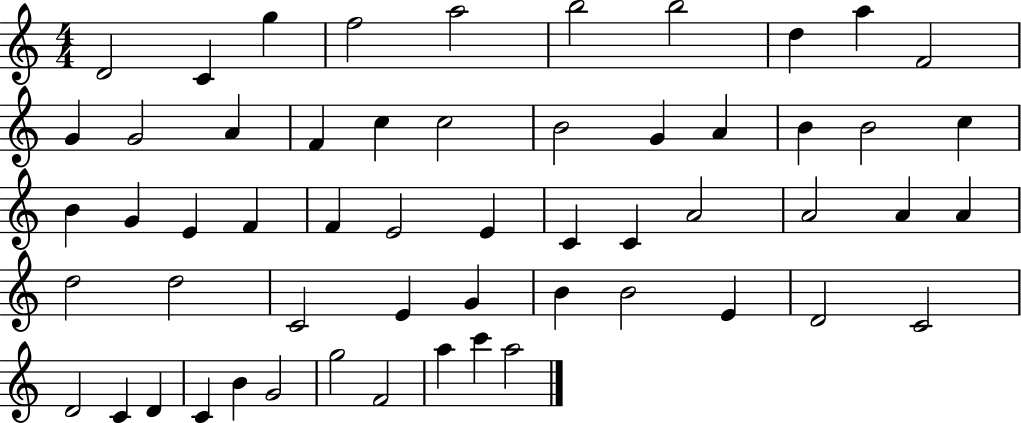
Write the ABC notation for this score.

X:1
T:
M:4/4
L:1/8
K:C
D4 C2 g2 | f4 a4 | b4 b4 | d2 a2 F4 |
G2 G4 A2 | F2 c2 c4 | B4 G2 A2 | B2 B4 c2 |
B2 G2 E2 F2 | F2 E4 E2 | C2 C2 A4 | A4 A2 A2 |
d4 d4 | C4 E2 G2 | B2 B4 E2 | D4 C4 |
D4 C2 D2 | C2 B2 G4 | g4 F4 | a2 c'2 a4 |]